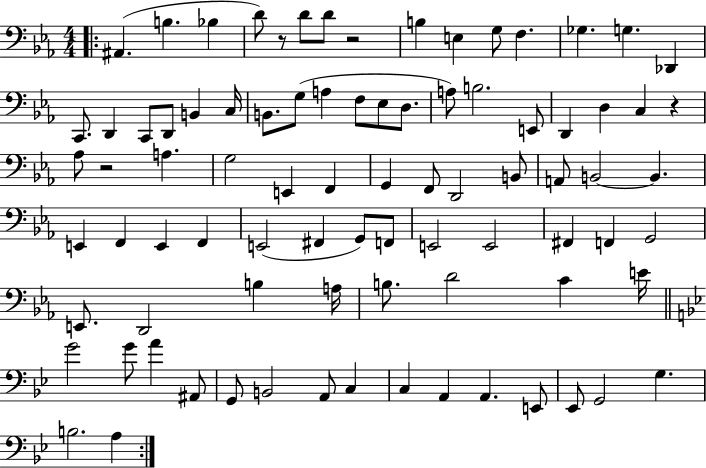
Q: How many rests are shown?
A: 4